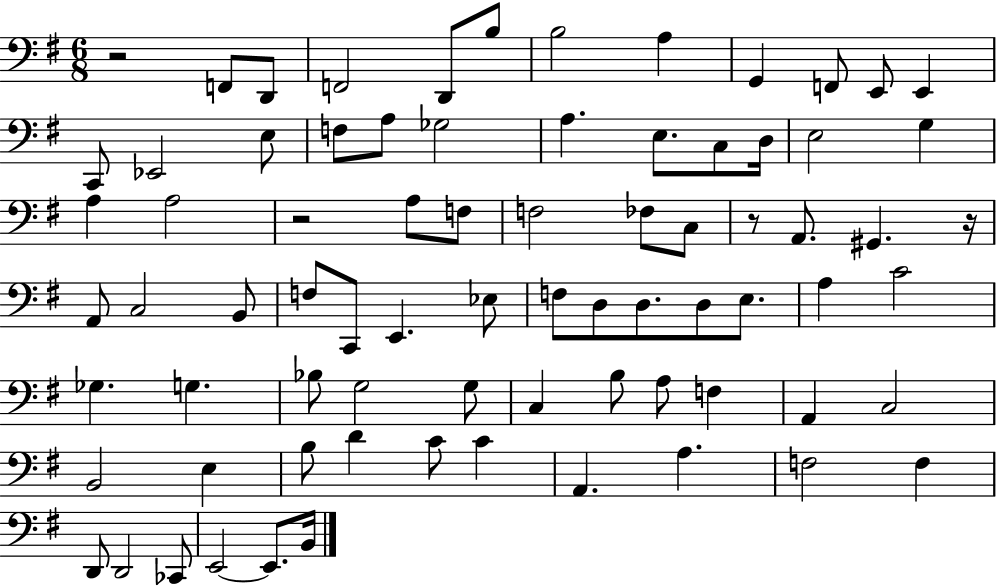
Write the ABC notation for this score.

X:1
T:
M:6/8
L:1/8
K:G clef=bass
z4 =F,, D,, | =F,,4 D,, B, | B,4 A,2 | G,,2 =F,, E,, E,,2 |
C,, _E,,4 =E, | =F, A, _G,4 | A,3 E,3/2 C, D,/2 | E,4 G,2 |
A,2 A,4 | z4 A, =F, | =F,4 _F, C, | z A,,3/2 ^G,,3 z/2 |
A,, C,4 B,, | =F, C,, E,,3 _E, | =F, D, D,3/2 D, E,3/2 | A,2 C4 |
_G,3 =G,3 | _B, G,4 G, | C,2 B, A, =F,2 | A,,2 C,4 |
B,,4 E,2 | B, D2 C C2 | A,,3 A,3 | =F,4 =F,2 |
D,, D,,4 _C,, | E,,4- E,,3/2 B,,/2 |]